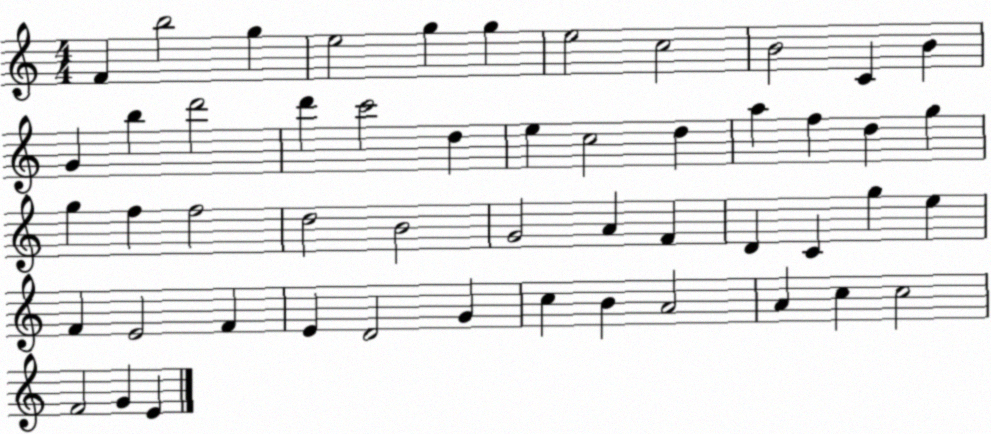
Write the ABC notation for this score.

X:1
T:
M:4/4
L:1/8
K:C
F2 b4 g2 | e4 g2 g2 | e4 c4 | B4 C2 B2 |
G2 b2 d'4 | d'2 c'4 d2 | e2 c4 d2 | a2 f2 d2 g2 |
g2 f2 f4 | d4 B4 | G4 A2 F2 | D2 C2 g2 e2 |
F2 E4 F2 | E2 D4 G2 | c2 B2 A4 | A2 c2 c4 |
F4 G2 E2 |]